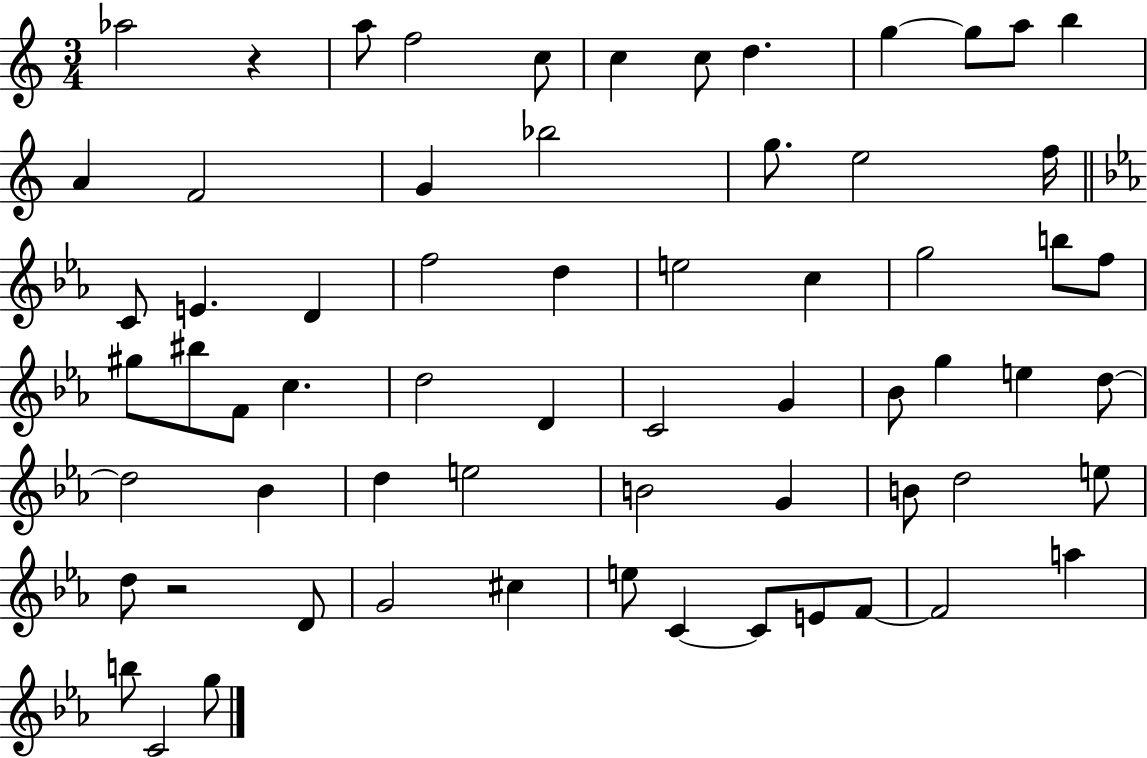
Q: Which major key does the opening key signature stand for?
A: C major